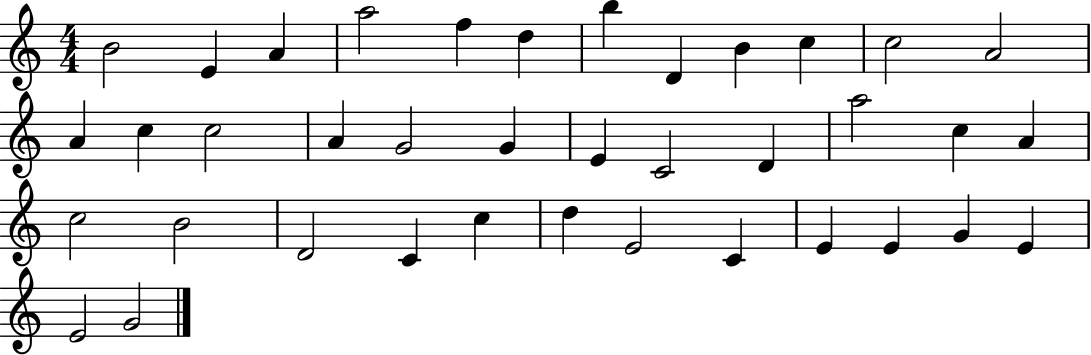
B4/h E4/q A4/q A5/h F5/q D5/q B5/q D4/q B4/q C5/q C5/h A4/h A4/q C5/q C5/h A4/q G4/h G4/q E4/q C4/h D4/q A5/h C5/q A4/q C5/h B4/h D4/h C4/q C5/q D5/q E4/h C4/q E4/q E4/q G4/q E4/q E4/h G4/h